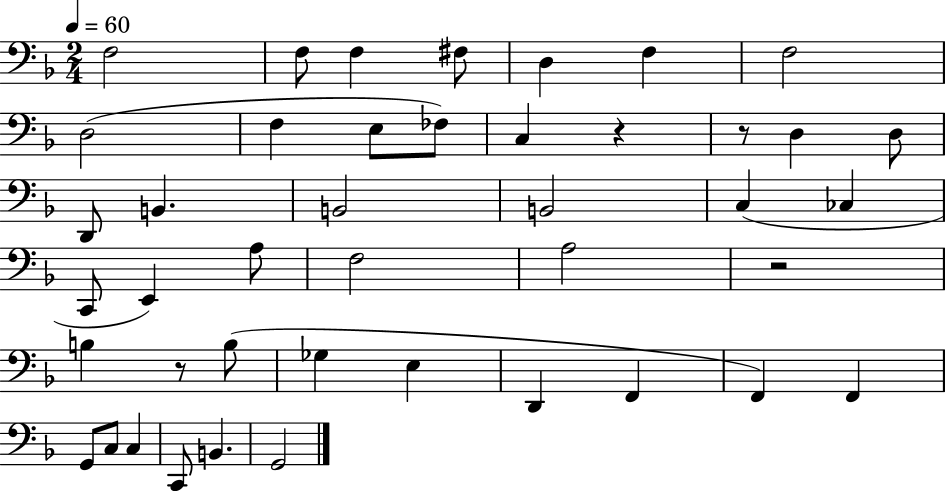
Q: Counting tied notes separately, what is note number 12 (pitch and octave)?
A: C3